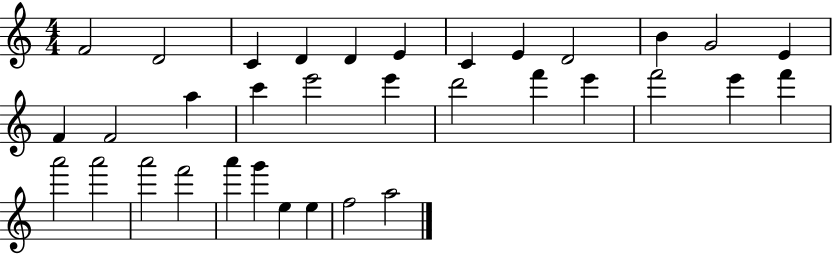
X:1
T:
M:4/4
L:1/8
K:C
F4 D4 | C2 D2 D2 E2 | C2 E2 D4 | B2 G4 E2 |
F2 F4 a2 | c'2 e'4 e'2 | d'4 f'2 e'2 | f'4 e'2 f'2 |
a'4 a'4 | a'4 f'4 | a'2 g'2 e2 e2 | f4 a4 |]